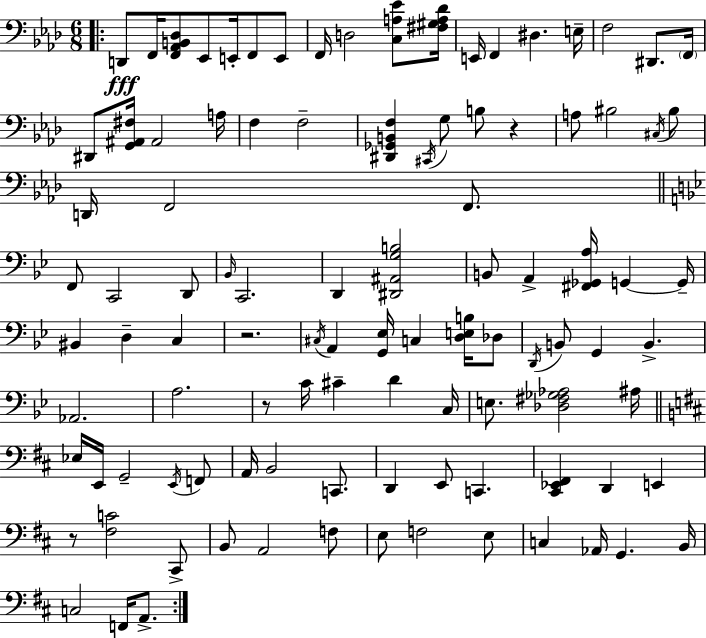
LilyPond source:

{
  \clef bass
  \numericTimeSignature
  \time 6/8
  \key aes \major
  \repeat volta 2 { \bar ".|:" d,8\fff f,16 <f, aes, b, des>8 ees,8 e,16-. f,8 e,8 | f,16 d2 <c a ees'>8 <fis gis a des'>16 | e,16 f,4 dis4. e16-- | f2 dis,8. \parenthesize f,16 | \break dis,8 <g, ais, fis>16 ais,2 a16 | f4 f2-- | <dis, ges, b, f>4 \acciaccatura { cis,16 } g8 b8 r4 | a8 bis2 \acciaccatura { cis16 } bis8 | \break d,16 f,2 f,8. | \bar "||" \break \key g \minor f,8 c,2 d,8 | \grace { bes,16 } c,2. | d,4 <dis, ais, g b>2 | b,8 a,4-> <fis, ges, a>16 g,4~ g,16-- | \break bis,4 d4-- c4 | r2. | \acciaccatura { cis16 } a,4 <g, ees>16 c4 <d e b>16 des8 | \acciaccatura { d,16 } b,8 g,4 b,4.-> | \break aes,2. | a2. | r8 c'16 cis'4-- d'4 c16 | e8. <des fis ges aes>2 ais16 | \break \bar "||" \break \key b \minor ees16 e,16 g,2-- \acciaccatura { e,16 } f,8 | a,16 b,2 c,8. | d,4 e,8 c,4. | <cis, ees, fis,>4 d,4 e,4 | \break r8 <fis c'>2 cis,8-> | b,8 a,2 f8 | e8 f2 e8 | c4 aes,16 g,4. b,16 | \break c2 f,16 a,8.-> | }
}